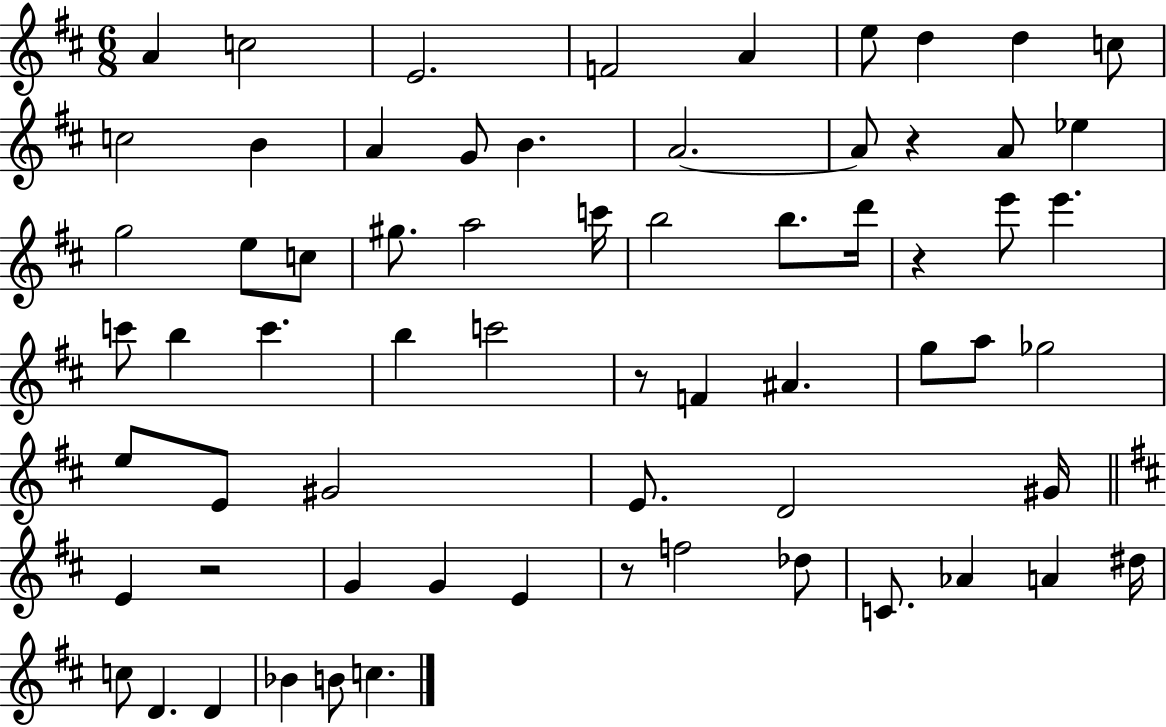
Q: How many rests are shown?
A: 5